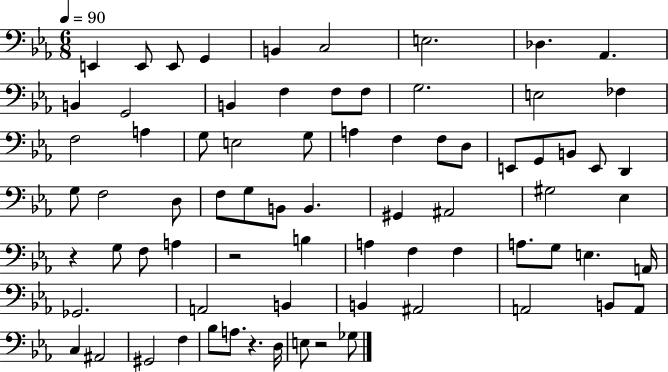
{
  \clef bass
  \numericTimeSignature
  \time 6/8
  \key ees \major
  \tempo 4 = 90
  e,4 e,8 e,8 g,4 | b,4 c2 | e2. | des4. aes,4. | \break b,4 g,2 | b,4 f4 f8 f8 | g2. | e2 fes4 | \break f2 a4 | g8 e2 g8 | a4 f4 f8 d8 | e,8 g,8 b,8 e,8 d,4 | \break g8 f2 d8 | f8 g8 b,8 b,4. | gis,4 ais,2 | gis2 ees4 | \break r4 g8 f8 a4 | r2 b4 | a4 f4 f4 | a8. g8 e4. a,16 | \break ges,2. | a,2 b,4 | b,4 ais,2 | a,2 b,8 a,8 | \break c4 ais,2 | gis,2 f4 | bes8 a8. r4. d16 | e8 r2 ges8 | \break \bar "|."
}